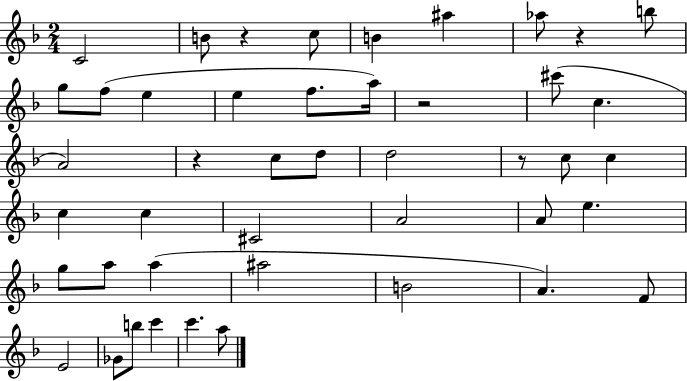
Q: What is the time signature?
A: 2/4